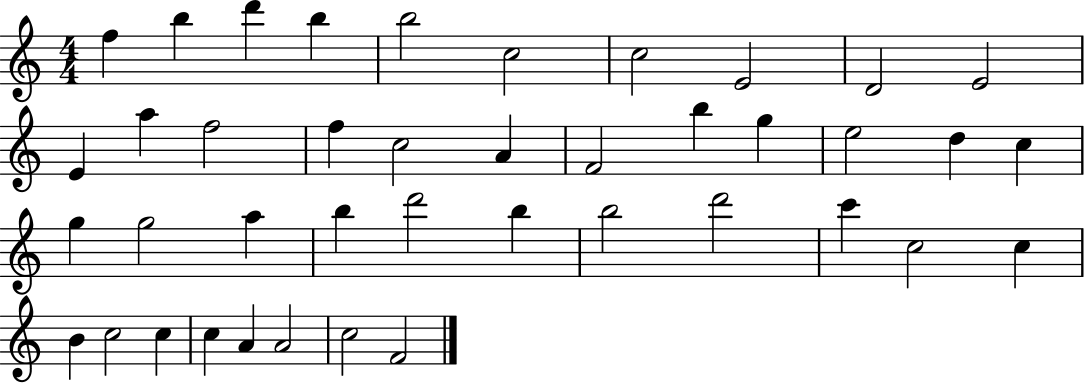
F5/q B5/q D6/q B5/q B5/h C5/h C5/h E4/h D4/h E4/h E4/q A5/q F5/h F5/q C5/h A4/q F4/h B5/q G5/q E5/h D5/q C5/q G5/q G5/h A5/q B5/q D6/h B5/q B5/h D6/h C6/q C5/h C5/q B4/q C5/h C5/q C5/q A4/q A4/h C5/h F4/h